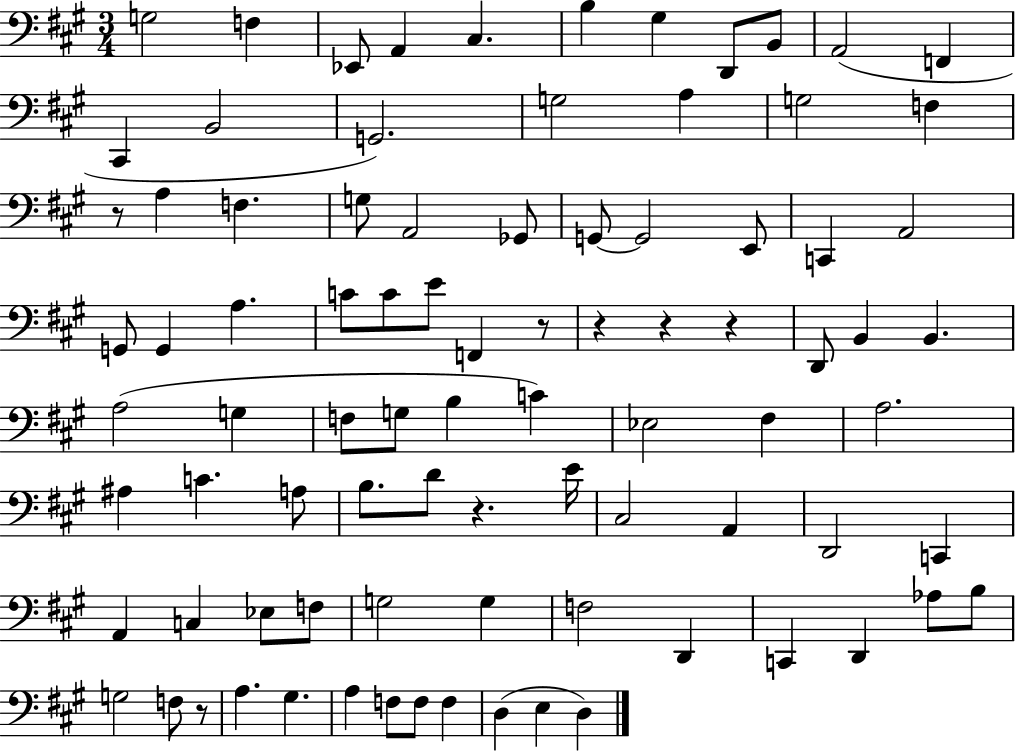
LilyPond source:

{
  \clef bass
  \numericTimeSignature
  \time 3/4
  \key a \major
  g2 f4 | ees,8 a,4 cis4. | b4 gis4 d,8 b,8 | a,2( f,4 | \break cis,4 b,2 | g,2.) | g2 a4 | g2 f4 | \break r8 a4 f4. | g8 a,2 ges,8 | g,8~ g,2 e,8 | c,4 a,2 | \break g,8 g,4 a4. | c'8 c'8 e'8 f,4 r8 | r4 r4 r4 | d,8 b,4 b,4. | \break a2( g4 | f8 g8 b4 c'4) | ees2 fis4 | a2. | \break ais4 c'4. a8 | b8. d'8 r4. e'16 | cis2 a,4 | d,2 c,4 | \break a,4 c4 ees8 f8 | g2 g4 | f2 d,4 | c,4 d,4 aes8 b8 | \break g2 f8 r8 | a4. gis4. | a4 f8 f8 f4 | d4( e4 d4) | \break \bar "|."
}